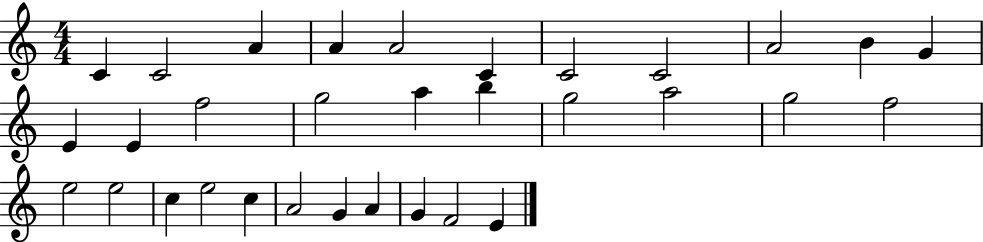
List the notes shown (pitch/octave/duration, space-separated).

C4/q C4/h A4/q A4/q A4/h C4/q C4/h C4/h A4/h B4/q G4/q E4/q E4/q F5/h G5/h A5/q B5/q G5/h A5/h G5/h F5/h E5/h E5/h C5/q E5/h C5/q A4/h G4/q A4/q G4/q F4/h E4/q